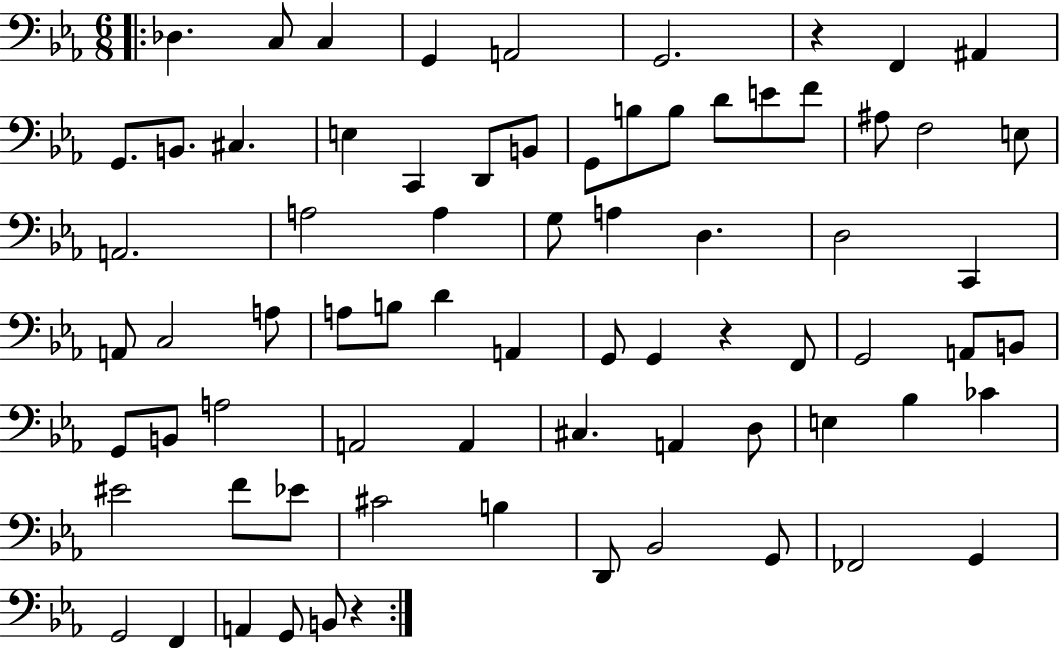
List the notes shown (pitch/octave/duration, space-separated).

Db3/q. C3/e C3/q G2/q A2/h G2/h. R/q F2/q A#2/q G2/e. B2/e. C#3/q. E3/q C2/q D2/e B2/e G2/e B3/e B3/e D4/e E4/e F4/e A#3/e F3/h E3/e A2/h. A3/h A3/q G3/e A3/q D3/q. D3/h C2/q A2/e C3/h A3/e A3/e B3/e D4/q A2/q G2/e G2/q R/q F2/e G2/h A2/e B2/e G2/e B2/e A3/h A2/h A2/q C#3/q. A2/q D3/e E3/q Bb3/q Cb4/q E#4/h F4/e Eb4/e C#4/h B3/q D2/e Bb2/h G2/e Fb2/h G2/q G2/h F2/q A2/q G2/e B2/e R/q